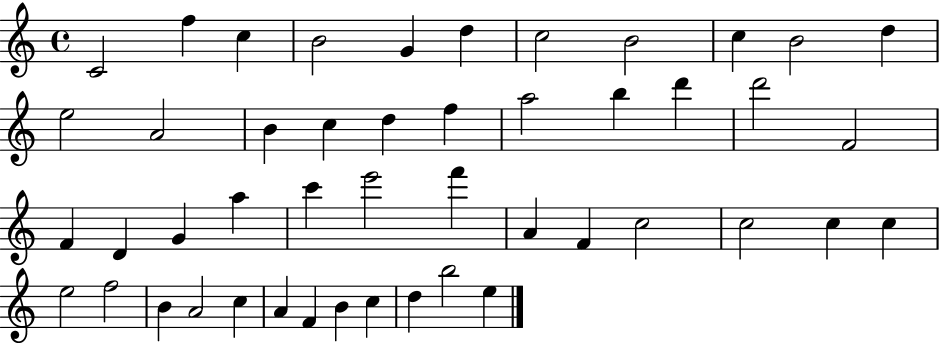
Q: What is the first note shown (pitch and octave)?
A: C4